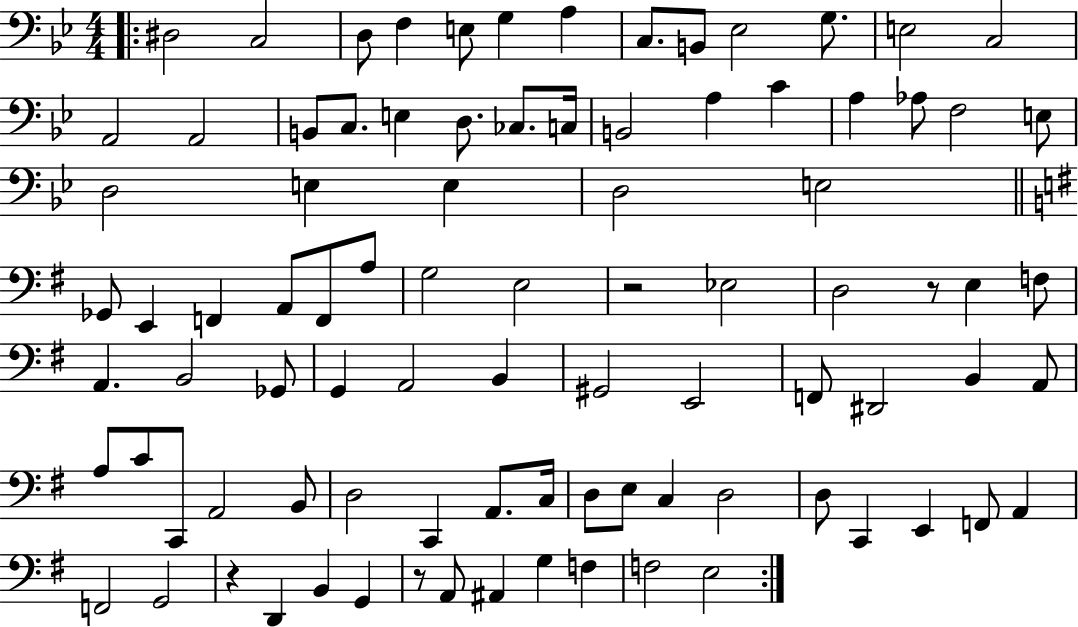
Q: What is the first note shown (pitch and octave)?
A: D#3